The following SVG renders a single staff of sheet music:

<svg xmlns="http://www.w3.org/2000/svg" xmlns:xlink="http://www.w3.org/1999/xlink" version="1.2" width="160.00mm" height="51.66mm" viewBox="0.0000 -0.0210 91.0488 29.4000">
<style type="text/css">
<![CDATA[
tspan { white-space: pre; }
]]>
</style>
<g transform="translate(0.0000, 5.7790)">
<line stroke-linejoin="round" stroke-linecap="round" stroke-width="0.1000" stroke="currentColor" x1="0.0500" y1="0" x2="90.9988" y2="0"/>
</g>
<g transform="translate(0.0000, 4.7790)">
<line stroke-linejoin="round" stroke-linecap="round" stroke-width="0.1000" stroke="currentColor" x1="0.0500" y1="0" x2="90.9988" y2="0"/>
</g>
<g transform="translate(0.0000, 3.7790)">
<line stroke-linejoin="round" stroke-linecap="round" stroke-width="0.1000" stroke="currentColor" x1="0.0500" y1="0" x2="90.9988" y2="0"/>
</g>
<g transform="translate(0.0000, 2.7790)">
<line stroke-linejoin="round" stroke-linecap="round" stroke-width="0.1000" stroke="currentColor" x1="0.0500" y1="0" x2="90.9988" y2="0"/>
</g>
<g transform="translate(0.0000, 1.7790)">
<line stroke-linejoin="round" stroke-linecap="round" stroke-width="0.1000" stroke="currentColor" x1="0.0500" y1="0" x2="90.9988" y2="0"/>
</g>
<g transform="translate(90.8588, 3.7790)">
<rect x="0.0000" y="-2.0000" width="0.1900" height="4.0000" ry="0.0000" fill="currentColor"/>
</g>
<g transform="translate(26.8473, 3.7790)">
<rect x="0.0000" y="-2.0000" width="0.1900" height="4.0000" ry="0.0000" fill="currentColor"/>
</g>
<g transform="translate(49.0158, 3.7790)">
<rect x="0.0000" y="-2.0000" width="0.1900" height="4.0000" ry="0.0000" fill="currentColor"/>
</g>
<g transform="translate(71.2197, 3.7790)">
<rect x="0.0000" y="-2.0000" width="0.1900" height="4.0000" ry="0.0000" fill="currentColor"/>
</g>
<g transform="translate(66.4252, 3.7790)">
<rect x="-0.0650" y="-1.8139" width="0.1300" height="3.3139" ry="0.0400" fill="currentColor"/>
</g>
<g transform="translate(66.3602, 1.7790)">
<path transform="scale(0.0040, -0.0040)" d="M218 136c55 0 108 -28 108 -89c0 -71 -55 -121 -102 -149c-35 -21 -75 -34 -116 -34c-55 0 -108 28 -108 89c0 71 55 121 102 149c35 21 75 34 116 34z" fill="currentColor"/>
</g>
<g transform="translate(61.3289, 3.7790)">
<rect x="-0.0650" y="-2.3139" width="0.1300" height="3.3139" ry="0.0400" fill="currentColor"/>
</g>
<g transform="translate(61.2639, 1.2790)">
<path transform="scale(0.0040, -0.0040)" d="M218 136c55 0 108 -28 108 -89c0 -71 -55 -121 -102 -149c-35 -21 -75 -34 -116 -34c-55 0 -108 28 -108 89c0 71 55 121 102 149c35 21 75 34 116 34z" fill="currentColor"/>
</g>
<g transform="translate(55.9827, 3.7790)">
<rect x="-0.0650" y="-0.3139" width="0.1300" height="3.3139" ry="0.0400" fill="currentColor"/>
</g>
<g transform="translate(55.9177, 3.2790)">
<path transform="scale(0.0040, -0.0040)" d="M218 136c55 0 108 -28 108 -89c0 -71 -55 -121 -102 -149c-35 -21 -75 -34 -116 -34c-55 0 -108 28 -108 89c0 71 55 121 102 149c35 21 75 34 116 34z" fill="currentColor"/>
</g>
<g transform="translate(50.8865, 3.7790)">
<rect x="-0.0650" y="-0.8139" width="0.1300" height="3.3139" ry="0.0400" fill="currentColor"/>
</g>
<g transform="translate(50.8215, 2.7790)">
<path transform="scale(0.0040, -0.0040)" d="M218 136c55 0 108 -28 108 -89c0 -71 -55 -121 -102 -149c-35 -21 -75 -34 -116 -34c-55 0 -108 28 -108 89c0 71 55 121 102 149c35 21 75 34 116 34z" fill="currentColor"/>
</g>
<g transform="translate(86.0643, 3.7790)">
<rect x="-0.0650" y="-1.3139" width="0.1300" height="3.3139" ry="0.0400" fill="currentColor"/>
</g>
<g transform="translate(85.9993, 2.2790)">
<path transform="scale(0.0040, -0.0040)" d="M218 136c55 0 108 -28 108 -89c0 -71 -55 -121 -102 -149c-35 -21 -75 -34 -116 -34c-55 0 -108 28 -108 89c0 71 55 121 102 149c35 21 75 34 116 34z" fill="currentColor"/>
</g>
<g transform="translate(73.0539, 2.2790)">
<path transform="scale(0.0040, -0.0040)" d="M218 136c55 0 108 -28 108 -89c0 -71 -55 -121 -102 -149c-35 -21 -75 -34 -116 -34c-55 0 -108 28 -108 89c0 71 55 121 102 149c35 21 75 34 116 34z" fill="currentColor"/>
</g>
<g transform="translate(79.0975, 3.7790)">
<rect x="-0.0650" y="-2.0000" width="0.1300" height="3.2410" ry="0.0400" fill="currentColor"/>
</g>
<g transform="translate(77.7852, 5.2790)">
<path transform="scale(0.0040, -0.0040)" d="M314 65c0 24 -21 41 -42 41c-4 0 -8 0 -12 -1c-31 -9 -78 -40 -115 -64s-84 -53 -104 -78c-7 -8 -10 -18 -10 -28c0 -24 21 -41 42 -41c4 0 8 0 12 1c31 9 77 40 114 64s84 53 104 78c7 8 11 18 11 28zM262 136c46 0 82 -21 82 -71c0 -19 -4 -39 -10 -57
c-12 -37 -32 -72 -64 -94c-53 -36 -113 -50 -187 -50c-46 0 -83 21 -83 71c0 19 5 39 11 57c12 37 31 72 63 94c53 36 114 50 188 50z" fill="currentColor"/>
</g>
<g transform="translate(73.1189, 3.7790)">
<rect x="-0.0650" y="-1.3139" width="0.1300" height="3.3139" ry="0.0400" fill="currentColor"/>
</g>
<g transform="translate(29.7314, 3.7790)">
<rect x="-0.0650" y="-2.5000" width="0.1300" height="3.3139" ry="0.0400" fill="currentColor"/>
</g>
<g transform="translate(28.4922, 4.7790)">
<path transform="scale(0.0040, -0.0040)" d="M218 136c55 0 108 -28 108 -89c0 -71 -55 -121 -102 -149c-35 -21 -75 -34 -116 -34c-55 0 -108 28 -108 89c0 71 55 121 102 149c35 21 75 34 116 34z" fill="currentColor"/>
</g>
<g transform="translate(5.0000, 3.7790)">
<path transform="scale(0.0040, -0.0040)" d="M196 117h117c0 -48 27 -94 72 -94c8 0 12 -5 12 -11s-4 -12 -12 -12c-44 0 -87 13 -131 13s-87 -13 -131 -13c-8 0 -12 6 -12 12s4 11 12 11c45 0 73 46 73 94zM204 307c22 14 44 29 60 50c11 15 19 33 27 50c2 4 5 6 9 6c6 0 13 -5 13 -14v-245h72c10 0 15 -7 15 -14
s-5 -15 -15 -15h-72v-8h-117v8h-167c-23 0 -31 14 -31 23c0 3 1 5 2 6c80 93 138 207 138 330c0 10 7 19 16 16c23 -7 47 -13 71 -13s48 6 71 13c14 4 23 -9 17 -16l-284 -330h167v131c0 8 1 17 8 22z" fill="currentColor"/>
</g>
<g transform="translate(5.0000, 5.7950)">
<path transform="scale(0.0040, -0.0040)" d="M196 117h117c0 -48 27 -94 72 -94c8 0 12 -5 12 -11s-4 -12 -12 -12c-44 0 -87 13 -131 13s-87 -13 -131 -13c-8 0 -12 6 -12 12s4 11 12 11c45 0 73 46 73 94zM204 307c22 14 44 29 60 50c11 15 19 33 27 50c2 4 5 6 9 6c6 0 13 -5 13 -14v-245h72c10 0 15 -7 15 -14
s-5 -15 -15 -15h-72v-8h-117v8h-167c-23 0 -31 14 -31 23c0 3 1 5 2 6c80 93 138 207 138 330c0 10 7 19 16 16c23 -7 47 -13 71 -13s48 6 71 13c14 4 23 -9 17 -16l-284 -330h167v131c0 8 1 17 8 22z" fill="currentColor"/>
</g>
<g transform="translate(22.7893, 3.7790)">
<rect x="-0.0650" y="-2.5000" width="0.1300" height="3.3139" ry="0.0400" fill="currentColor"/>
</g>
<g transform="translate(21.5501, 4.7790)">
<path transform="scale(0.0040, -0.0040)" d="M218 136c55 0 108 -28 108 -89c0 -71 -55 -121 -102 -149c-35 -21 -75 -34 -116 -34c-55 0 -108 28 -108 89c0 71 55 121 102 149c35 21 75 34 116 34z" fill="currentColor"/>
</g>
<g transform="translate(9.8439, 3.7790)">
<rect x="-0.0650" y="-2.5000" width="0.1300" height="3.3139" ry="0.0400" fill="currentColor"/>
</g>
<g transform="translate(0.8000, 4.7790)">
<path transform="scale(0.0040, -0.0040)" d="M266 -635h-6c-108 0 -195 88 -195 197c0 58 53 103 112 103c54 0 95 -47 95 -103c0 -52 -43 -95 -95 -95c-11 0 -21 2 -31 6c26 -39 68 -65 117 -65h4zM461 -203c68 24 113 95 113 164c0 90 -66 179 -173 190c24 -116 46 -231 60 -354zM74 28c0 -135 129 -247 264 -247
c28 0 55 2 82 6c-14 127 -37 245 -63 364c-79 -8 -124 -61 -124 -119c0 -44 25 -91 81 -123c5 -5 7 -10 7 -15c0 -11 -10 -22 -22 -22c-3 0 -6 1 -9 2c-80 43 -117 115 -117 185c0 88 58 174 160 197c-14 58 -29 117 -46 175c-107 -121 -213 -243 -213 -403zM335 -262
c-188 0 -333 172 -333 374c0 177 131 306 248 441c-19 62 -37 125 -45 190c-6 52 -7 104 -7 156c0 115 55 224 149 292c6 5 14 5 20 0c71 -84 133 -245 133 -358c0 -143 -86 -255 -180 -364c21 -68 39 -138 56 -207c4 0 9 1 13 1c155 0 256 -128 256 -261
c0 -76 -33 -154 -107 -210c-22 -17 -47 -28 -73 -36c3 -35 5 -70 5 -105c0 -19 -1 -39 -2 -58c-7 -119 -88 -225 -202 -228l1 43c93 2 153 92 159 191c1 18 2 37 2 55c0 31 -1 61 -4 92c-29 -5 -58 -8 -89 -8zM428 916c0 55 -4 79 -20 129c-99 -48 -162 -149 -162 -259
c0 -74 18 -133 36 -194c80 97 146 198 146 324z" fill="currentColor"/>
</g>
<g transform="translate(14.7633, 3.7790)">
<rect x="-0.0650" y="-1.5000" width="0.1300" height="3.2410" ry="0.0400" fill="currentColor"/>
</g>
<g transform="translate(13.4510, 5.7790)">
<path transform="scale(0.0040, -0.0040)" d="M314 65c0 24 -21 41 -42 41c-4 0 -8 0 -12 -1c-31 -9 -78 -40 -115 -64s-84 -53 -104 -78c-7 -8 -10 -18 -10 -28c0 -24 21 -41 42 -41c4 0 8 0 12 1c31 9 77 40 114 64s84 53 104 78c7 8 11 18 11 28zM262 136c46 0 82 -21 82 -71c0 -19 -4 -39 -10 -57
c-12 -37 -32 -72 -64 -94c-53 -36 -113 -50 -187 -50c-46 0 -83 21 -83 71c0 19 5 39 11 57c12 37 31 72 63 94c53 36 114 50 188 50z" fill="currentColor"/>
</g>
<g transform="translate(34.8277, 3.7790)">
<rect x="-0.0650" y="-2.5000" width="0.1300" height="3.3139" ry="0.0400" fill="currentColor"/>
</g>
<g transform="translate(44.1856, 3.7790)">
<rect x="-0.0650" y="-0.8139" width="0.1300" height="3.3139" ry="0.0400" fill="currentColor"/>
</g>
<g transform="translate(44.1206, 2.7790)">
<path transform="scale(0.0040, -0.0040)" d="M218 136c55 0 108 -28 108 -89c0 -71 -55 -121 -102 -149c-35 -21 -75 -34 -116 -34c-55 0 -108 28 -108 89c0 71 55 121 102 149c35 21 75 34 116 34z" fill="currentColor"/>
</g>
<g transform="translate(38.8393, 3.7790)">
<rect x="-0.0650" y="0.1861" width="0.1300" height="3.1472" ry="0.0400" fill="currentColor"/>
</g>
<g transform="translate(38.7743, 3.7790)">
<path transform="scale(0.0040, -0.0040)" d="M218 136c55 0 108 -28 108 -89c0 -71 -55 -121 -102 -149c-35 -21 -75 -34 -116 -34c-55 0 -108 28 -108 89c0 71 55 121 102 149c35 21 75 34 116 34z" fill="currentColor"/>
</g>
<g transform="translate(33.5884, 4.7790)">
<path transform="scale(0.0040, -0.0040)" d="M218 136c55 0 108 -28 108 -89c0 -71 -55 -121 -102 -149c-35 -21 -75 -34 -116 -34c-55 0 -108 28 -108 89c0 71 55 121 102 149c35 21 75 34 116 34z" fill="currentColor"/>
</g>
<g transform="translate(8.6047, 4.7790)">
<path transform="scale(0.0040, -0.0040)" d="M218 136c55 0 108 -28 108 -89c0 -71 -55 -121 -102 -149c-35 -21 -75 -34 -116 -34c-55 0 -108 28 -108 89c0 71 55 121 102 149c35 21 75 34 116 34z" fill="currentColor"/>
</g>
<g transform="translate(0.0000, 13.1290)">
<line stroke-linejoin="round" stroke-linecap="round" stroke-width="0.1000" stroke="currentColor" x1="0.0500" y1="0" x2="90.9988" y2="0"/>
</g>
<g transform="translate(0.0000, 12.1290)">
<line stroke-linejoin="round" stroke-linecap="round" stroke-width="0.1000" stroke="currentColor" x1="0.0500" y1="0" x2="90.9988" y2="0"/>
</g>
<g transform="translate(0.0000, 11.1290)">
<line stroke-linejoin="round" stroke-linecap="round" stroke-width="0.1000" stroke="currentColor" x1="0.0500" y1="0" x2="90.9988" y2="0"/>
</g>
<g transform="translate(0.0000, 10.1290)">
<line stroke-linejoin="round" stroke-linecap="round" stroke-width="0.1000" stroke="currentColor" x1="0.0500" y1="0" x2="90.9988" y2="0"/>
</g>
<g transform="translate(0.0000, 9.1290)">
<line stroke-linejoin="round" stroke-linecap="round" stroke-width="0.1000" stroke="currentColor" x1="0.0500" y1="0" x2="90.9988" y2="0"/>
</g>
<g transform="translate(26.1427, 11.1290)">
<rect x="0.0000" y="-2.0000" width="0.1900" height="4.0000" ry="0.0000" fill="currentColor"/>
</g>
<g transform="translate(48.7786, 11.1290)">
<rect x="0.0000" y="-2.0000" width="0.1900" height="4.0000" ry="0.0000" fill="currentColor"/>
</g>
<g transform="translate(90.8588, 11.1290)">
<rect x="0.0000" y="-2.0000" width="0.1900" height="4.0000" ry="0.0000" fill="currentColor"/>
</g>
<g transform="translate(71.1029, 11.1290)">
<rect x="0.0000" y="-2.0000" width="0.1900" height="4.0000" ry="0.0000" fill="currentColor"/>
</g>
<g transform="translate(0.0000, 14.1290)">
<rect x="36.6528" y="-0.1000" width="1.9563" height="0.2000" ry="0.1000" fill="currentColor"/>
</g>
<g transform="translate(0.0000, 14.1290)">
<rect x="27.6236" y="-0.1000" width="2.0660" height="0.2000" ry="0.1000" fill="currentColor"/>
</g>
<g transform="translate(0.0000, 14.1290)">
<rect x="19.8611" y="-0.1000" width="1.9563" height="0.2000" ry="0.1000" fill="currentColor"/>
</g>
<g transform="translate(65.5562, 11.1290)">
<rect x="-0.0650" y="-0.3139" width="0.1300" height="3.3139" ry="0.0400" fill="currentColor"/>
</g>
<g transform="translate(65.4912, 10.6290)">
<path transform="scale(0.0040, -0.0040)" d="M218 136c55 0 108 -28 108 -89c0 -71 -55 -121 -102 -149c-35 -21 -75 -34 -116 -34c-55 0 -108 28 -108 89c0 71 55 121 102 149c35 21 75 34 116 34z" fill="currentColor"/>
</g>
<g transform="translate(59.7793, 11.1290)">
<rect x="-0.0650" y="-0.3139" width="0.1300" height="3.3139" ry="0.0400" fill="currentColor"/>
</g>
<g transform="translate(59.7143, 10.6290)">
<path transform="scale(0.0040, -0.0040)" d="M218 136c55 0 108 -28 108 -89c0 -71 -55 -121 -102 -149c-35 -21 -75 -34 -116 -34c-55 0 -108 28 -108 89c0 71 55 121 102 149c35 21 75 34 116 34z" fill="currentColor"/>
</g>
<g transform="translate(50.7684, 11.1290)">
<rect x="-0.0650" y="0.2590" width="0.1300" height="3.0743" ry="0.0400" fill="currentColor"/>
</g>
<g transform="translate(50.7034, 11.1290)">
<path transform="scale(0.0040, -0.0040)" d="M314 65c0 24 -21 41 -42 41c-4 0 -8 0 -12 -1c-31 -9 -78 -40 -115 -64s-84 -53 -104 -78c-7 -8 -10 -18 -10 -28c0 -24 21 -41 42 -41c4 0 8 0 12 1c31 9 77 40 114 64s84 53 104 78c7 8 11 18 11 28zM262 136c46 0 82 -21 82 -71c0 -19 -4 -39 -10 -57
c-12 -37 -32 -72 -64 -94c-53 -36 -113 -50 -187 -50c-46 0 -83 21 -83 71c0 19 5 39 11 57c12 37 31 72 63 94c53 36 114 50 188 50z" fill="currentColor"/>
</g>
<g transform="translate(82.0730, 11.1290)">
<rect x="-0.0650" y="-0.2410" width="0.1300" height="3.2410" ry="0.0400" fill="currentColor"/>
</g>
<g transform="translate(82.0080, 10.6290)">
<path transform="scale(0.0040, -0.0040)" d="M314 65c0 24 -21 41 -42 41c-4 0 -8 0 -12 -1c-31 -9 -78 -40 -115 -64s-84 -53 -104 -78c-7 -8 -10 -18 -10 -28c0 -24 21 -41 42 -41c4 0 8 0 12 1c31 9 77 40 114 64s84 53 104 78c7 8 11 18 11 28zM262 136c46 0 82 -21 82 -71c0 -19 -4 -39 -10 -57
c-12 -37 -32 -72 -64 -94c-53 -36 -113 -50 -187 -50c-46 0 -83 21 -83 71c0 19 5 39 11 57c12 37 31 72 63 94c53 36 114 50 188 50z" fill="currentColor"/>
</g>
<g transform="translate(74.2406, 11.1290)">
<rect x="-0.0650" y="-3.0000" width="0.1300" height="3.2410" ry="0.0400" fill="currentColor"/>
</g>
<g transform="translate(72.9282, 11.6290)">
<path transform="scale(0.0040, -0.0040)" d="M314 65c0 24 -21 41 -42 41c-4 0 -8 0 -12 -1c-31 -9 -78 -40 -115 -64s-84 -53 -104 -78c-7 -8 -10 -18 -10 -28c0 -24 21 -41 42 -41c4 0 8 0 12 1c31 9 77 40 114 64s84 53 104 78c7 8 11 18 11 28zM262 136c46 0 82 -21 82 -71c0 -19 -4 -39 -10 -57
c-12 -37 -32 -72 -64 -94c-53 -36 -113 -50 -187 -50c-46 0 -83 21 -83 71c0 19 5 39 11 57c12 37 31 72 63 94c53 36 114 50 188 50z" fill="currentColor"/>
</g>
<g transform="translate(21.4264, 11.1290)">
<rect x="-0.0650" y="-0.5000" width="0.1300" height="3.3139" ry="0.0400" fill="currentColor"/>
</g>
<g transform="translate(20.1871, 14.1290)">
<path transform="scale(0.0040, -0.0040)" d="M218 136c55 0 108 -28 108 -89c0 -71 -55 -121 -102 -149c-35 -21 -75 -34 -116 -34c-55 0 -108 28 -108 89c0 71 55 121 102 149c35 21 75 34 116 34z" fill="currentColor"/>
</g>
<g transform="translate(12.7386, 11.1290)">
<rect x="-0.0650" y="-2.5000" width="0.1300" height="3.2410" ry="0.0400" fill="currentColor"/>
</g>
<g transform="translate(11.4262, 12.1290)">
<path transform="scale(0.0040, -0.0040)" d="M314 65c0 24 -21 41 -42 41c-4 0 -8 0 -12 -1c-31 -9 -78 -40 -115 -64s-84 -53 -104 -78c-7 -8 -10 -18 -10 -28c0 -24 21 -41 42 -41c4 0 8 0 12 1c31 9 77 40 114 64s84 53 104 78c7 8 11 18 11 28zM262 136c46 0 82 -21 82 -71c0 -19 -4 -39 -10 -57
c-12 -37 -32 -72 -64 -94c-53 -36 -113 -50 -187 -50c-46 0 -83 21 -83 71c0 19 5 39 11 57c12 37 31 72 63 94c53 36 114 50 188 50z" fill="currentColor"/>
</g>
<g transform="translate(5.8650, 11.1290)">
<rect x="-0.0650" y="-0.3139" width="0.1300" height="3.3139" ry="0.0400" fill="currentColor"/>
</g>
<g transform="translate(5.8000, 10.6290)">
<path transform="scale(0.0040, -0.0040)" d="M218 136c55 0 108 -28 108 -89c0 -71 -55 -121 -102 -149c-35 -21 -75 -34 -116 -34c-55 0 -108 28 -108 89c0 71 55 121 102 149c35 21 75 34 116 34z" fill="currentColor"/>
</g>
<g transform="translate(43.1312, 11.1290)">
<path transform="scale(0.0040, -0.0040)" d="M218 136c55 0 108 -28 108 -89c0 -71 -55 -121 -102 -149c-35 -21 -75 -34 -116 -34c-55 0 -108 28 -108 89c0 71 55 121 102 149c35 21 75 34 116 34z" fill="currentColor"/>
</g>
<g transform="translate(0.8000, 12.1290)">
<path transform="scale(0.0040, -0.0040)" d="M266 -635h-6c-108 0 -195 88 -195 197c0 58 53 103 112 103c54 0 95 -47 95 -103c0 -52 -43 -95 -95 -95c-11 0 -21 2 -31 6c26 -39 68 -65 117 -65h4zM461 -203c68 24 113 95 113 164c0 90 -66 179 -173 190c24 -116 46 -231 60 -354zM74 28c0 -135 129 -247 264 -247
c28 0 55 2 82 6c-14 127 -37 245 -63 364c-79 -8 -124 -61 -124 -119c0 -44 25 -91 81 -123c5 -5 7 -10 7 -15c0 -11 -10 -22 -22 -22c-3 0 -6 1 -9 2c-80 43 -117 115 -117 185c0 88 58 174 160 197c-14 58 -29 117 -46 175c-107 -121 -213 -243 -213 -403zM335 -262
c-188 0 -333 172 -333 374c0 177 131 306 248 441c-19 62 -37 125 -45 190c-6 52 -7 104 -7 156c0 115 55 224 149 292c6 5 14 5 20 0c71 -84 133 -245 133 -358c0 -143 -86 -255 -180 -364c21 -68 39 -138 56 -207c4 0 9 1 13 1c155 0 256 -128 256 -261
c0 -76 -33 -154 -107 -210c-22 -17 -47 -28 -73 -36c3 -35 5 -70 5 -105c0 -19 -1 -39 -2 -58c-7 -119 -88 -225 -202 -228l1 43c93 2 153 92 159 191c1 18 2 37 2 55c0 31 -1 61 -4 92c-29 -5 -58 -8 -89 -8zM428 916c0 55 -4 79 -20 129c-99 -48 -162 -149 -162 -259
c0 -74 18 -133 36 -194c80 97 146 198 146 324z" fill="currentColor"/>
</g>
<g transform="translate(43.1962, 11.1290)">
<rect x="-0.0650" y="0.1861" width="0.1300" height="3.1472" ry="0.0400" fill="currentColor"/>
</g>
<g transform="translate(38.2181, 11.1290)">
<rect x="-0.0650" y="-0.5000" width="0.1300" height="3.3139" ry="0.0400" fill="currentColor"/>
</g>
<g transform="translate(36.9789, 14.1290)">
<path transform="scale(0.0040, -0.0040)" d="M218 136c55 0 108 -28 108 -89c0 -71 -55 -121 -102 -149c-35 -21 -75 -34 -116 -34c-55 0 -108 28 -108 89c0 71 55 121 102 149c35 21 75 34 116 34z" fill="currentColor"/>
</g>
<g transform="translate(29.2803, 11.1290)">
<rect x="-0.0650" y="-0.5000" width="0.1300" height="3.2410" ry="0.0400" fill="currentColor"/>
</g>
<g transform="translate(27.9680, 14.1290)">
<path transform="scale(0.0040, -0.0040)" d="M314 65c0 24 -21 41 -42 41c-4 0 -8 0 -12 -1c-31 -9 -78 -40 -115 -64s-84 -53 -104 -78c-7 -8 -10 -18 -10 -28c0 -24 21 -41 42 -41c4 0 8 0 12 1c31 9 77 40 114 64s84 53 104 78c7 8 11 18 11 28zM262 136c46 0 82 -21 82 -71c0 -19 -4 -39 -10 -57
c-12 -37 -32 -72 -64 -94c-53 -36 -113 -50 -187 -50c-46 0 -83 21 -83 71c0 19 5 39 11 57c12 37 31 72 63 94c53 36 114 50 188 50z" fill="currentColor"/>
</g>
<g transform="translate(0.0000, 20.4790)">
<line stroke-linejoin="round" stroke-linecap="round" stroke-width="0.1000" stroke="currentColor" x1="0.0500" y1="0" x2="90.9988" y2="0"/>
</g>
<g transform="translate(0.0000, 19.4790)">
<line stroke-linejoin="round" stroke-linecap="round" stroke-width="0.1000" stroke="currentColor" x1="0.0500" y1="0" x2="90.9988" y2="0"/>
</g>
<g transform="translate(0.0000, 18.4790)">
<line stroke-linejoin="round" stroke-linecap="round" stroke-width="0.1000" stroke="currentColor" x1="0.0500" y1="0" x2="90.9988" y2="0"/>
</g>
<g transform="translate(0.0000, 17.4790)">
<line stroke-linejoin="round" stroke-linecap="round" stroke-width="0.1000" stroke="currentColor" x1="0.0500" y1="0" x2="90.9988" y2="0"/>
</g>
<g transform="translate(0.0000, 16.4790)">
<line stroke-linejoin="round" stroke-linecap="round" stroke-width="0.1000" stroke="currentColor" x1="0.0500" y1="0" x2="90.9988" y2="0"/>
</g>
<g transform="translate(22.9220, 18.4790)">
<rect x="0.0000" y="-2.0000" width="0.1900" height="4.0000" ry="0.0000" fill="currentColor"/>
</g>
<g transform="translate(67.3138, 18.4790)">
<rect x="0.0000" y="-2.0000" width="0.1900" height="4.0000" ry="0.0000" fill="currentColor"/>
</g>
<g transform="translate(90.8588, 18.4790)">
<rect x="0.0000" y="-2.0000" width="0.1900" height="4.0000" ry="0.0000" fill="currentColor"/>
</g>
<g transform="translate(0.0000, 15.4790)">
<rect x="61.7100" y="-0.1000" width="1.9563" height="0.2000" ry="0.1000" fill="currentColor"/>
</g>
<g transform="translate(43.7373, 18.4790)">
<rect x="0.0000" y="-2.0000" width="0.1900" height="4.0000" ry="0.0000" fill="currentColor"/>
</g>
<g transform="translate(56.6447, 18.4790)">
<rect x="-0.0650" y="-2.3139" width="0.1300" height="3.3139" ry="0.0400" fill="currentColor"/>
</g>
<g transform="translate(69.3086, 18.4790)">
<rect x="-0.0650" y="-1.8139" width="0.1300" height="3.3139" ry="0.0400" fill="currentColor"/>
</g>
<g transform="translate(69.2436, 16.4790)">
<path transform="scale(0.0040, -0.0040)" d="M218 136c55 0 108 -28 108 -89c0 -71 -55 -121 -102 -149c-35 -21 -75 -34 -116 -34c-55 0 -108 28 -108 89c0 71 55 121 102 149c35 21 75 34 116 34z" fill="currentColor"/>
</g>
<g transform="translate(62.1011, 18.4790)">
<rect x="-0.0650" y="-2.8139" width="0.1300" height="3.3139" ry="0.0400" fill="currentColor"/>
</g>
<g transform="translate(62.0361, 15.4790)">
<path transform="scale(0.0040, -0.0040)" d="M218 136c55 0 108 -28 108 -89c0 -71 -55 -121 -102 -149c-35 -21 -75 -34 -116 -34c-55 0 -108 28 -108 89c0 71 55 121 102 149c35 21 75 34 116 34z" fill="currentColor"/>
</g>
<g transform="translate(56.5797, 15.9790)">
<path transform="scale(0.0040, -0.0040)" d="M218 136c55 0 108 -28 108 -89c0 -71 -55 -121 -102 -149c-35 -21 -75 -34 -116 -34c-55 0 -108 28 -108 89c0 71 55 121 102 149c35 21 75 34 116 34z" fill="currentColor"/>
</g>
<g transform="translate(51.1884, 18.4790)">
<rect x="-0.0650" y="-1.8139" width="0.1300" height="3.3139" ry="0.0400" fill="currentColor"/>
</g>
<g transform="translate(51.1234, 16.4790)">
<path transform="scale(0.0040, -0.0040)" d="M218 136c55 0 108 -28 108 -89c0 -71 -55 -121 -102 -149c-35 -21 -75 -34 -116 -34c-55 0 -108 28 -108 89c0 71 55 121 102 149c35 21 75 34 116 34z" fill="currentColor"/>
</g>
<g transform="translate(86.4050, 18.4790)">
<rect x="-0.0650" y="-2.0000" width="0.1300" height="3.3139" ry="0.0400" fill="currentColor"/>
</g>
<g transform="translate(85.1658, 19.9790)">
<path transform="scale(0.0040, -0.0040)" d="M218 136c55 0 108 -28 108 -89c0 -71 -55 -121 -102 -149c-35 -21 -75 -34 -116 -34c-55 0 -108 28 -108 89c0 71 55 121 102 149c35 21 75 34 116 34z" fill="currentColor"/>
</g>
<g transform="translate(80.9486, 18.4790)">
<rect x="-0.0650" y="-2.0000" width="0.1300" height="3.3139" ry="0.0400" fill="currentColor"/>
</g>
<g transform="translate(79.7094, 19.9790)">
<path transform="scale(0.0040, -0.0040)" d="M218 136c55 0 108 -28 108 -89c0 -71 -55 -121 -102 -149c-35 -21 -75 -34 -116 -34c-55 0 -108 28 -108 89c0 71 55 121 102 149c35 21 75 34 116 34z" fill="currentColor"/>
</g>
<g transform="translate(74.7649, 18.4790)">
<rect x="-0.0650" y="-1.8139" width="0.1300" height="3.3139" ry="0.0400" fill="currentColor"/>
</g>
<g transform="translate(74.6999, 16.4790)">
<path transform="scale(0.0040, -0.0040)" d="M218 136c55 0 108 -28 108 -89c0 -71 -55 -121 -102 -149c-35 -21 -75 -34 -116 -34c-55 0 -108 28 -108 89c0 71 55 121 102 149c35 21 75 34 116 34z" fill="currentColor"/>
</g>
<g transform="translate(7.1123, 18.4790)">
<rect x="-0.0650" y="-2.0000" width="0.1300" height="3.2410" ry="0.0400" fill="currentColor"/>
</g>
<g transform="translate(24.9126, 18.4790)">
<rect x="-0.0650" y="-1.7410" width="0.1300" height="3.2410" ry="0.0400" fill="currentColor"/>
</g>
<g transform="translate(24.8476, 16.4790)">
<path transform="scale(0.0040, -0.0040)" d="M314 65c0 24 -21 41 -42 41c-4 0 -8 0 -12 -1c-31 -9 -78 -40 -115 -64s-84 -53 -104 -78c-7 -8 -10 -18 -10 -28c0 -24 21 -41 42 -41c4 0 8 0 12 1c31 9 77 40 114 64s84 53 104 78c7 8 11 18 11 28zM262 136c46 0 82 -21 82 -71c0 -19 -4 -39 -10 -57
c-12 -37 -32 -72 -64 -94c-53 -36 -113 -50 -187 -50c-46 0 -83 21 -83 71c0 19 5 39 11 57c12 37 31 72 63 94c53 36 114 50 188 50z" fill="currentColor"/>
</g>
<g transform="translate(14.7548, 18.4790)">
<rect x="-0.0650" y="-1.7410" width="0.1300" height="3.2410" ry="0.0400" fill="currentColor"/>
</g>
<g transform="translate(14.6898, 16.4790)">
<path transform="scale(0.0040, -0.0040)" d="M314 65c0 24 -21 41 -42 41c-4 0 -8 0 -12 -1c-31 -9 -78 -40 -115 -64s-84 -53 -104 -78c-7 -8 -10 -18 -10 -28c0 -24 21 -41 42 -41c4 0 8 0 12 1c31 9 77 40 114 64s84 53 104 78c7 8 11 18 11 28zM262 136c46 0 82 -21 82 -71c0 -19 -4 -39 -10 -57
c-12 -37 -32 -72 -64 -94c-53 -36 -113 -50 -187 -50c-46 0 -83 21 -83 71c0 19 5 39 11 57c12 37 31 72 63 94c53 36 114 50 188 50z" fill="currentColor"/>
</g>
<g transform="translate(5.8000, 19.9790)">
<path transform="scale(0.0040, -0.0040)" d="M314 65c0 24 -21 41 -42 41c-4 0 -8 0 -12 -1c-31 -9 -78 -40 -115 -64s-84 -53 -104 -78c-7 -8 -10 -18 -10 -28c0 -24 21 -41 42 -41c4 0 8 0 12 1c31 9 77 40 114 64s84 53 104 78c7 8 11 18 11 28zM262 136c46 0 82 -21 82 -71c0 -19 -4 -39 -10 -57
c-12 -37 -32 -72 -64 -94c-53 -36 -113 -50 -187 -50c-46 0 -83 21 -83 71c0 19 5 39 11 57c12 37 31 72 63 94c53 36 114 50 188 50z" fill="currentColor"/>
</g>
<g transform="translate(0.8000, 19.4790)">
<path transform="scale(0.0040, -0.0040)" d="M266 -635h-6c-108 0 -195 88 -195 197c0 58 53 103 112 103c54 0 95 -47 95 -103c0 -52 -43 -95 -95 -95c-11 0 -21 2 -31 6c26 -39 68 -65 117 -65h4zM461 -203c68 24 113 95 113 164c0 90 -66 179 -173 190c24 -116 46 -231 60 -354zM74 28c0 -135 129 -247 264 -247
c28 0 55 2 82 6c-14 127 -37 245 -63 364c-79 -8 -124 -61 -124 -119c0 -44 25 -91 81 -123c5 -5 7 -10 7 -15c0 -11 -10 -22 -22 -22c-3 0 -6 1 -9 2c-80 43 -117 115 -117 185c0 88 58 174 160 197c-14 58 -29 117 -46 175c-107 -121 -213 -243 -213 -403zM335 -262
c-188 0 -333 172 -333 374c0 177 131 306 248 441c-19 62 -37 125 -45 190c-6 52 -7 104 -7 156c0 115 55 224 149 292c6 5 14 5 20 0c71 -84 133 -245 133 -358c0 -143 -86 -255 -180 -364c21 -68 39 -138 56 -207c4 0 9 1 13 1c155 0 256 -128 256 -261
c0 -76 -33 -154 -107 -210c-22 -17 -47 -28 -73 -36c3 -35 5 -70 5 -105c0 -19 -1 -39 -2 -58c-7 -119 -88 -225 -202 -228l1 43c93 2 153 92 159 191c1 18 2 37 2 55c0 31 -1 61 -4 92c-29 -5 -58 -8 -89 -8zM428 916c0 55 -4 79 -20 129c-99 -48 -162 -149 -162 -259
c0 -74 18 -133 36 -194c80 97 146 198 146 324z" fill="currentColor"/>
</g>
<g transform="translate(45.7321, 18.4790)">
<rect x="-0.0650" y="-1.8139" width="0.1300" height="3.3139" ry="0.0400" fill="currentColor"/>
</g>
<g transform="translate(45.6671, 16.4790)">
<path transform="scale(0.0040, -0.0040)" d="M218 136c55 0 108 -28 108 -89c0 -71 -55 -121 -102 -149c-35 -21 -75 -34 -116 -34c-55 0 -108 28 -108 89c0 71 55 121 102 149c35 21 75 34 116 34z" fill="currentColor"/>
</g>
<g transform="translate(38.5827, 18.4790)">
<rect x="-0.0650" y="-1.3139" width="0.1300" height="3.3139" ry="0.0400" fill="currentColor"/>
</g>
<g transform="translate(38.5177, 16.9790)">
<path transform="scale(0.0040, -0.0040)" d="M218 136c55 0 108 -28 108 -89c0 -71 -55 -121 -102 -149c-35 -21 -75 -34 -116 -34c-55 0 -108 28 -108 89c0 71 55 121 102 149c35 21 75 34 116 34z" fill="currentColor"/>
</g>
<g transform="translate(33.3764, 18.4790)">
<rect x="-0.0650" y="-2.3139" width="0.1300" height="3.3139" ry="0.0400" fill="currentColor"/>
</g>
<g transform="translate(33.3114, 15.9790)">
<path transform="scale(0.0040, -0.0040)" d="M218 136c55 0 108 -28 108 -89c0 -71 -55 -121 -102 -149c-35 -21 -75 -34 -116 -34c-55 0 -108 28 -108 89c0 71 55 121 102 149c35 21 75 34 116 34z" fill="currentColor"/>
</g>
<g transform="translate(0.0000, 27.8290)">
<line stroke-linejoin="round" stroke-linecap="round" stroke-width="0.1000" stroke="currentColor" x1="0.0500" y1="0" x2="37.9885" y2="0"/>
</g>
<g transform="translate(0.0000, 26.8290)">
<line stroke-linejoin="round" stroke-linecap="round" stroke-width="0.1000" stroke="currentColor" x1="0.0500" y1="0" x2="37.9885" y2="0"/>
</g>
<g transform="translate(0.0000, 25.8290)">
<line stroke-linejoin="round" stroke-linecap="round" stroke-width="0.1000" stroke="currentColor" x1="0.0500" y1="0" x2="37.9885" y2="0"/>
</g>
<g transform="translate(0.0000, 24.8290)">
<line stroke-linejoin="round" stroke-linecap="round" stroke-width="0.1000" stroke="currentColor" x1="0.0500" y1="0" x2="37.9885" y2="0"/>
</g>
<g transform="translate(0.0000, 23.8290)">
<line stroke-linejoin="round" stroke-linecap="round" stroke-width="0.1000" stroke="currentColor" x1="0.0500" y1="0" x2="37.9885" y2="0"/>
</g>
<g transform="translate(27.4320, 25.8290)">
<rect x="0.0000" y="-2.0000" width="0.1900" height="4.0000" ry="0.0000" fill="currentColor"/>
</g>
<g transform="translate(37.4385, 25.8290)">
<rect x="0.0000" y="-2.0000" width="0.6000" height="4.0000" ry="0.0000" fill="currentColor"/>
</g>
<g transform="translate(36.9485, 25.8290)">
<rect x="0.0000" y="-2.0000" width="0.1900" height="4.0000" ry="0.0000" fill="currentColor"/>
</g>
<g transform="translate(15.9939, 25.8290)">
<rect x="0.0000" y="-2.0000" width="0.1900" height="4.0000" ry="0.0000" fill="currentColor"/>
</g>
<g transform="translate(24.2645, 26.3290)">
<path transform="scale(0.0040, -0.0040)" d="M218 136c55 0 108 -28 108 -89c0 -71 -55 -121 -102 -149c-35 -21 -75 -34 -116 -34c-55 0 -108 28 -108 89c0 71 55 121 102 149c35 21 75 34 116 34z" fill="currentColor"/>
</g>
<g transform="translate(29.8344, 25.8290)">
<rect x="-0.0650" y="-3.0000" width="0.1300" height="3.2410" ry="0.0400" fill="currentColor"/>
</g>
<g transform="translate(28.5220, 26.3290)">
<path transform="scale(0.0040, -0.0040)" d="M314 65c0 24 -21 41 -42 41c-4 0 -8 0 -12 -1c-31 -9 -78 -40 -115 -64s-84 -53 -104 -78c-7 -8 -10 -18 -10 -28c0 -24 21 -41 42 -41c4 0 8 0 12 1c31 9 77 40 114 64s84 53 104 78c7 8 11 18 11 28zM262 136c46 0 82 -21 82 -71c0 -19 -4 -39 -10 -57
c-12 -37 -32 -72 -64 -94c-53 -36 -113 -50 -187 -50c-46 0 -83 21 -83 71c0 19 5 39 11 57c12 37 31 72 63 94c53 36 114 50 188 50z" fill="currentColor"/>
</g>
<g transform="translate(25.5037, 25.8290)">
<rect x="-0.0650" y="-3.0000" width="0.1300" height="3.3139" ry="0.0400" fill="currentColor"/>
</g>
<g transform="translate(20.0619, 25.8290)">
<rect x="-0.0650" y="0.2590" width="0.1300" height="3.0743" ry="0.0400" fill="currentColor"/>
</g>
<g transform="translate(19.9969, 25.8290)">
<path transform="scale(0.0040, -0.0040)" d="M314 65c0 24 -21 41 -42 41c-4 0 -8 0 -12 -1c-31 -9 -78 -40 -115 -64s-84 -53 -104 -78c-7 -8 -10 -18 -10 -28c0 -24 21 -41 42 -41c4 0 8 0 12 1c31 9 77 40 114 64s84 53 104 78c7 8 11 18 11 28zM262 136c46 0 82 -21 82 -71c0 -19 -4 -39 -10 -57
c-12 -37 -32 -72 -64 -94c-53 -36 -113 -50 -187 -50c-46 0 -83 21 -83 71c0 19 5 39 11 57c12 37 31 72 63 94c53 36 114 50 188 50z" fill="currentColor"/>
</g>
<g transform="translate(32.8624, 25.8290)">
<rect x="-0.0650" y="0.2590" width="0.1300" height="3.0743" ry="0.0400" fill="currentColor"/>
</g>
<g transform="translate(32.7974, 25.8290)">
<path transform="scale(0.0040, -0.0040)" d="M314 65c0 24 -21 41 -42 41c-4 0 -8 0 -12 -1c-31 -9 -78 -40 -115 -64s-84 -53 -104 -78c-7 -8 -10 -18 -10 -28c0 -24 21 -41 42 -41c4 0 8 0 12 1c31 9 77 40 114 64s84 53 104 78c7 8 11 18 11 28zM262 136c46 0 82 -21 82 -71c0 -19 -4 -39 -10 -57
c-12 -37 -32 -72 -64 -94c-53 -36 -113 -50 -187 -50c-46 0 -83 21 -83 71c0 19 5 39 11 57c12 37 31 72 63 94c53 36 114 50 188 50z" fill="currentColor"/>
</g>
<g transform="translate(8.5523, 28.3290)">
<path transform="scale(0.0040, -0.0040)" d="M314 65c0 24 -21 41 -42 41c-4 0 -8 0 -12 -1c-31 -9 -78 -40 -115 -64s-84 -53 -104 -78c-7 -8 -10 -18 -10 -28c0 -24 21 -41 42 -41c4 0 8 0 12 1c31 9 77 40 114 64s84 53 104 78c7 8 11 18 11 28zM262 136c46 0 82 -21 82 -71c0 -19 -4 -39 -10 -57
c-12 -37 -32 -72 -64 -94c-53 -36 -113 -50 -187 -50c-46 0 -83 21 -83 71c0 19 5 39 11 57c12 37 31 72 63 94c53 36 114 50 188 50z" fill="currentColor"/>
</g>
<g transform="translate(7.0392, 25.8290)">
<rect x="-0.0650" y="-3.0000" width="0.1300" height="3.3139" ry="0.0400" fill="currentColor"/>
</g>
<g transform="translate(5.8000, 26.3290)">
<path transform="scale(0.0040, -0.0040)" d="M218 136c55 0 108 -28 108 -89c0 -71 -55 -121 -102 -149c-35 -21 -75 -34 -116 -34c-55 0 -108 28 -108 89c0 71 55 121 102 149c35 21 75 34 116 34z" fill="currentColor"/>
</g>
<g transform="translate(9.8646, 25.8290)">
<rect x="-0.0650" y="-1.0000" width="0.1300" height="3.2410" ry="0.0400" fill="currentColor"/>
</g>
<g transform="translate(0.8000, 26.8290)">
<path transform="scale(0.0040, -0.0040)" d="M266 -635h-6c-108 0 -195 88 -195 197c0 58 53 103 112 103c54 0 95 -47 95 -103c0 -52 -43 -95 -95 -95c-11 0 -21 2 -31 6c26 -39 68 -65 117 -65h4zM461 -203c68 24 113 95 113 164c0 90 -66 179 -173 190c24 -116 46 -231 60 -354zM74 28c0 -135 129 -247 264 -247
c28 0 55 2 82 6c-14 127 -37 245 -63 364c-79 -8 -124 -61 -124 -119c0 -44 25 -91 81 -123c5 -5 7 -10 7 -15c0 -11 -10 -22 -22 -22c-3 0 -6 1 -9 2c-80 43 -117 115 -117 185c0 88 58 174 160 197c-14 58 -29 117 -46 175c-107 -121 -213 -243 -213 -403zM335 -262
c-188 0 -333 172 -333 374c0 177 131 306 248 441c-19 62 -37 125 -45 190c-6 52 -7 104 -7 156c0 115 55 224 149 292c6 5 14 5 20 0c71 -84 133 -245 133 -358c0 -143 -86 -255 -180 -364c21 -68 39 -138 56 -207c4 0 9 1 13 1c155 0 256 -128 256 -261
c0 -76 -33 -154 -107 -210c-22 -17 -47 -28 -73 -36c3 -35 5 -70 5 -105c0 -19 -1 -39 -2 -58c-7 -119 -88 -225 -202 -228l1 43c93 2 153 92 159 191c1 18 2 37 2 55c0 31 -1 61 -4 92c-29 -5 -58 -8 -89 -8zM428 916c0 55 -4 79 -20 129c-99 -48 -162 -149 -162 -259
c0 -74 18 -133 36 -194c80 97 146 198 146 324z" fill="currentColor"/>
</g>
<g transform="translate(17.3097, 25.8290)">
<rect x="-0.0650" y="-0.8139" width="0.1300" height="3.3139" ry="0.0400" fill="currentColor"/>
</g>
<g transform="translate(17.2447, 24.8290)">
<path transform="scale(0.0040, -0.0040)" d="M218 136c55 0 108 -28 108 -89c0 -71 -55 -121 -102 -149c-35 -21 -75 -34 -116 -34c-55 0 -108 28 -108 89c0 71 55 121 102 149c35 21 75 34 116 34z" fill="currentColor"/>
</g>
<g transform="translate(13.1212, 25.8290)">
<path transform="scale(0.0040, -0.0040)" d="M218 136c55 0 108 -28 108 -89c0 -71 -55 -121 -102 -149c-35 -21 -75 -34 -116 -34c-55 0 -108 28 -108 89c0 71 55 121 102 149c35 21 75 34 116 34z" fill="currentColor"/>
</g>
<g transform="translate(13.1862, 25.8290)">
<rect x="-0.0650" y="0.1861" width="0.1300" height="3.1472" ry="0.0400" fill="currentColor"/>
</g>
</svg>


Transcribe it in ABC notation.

X:1
T:
M:4/4
L:1/8
K:C
G2 E4 G2 | G2 G2 B2 d2 | d2 c2 g2 f2 | e2 F4 e2 |
c2 G4 C2 | C4 C2 B2 | B4 c2 c2 | A4 c4 |
F4 f4 | f4 g2 e2 | f2 f2 g2 a2 | f2 f2 F2 F2 |
A2 D4 B2 | d2 B4 A2 | A4 B4 |]